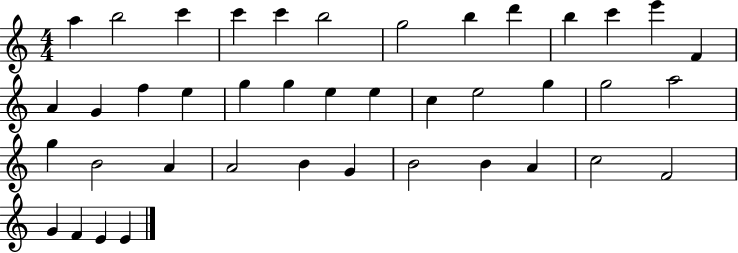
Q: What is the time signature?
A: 4/4